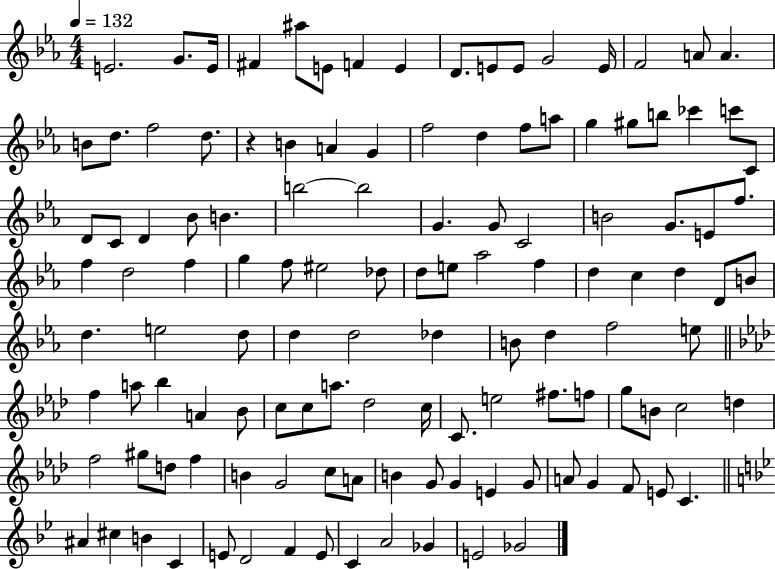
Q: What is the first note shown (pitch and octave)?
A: E4